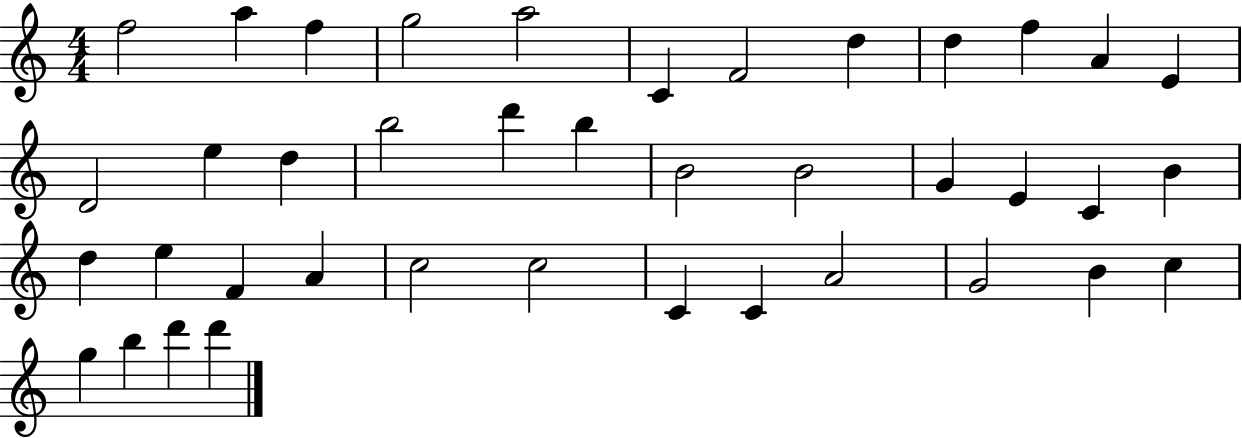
{
  \clef treble
  \numericTimeSignature
  \time 4/4
  \key c \major
  f''2 a''4 f''4 | g''2 a''2 | c'4 f'2 d''4 | d''4 f''4 a'4 e'4 | \break d'2 e''4 d''4 | b''2 d'''4 b''4 | b'2 b'2 | g'4 e'4 c'4 b'4 | \break d''4 e''4 f'4 a'4 | c''2 c''2 | c'4 c'4 a'2 | g'2 b'4 c''4 | \break g''4 b''4 d'''4 d'''4 | \bar "|."
}